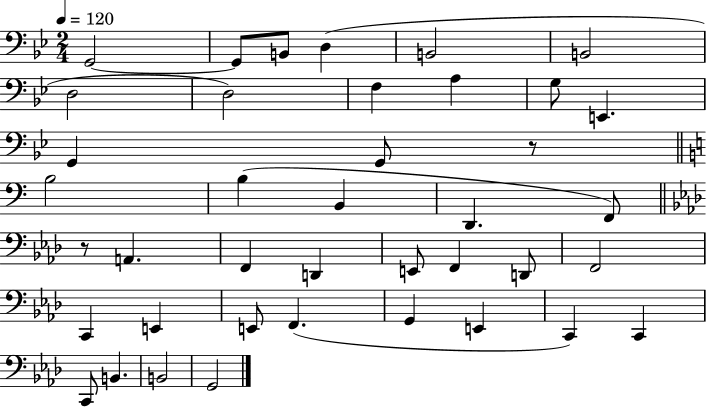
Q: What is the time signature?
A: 2/4